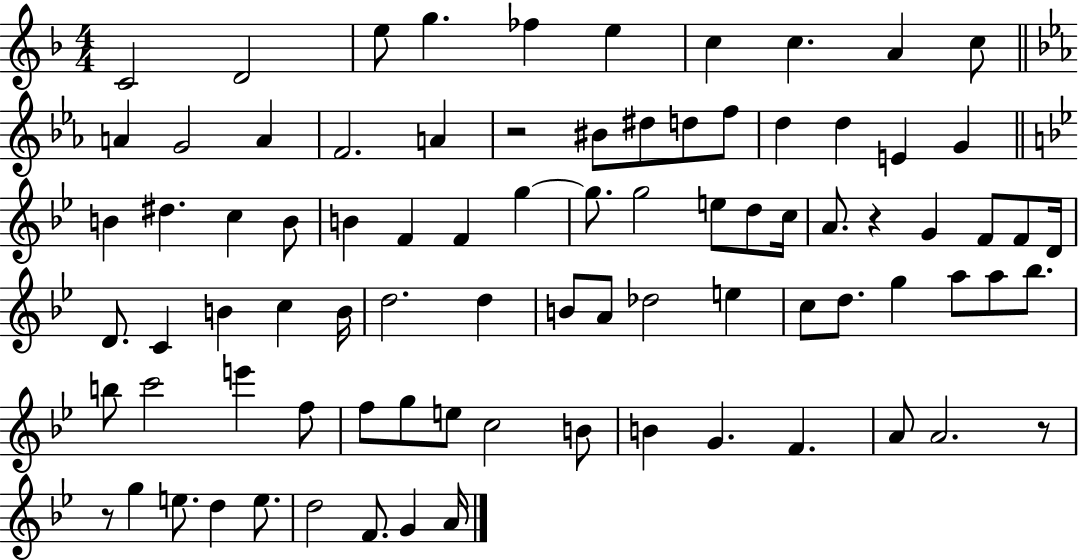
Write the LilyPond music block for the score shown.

{
  \clef treble
  \numericTimeSignature
  \time 4/4
  \key f \major
  c'2 d'2 | e''8 g''4. fes''4 e''4 | c''4 c''4. a'4 c''8 | \bar "||" \break \key c \minor a'4 g'2 a'4 | f'2. a'4 | r2 bis'8 dis''8 d''8 f''8 | d''4 d''4 e'4 g'4 | \break \bar "||" \break \key bes \major b'4 dis''4. c''4 b'8 | b'4 f'4 f'4 g''4~ | g''8. g''2 e''8 d''8 c''16 | a'8. r4 g'4 f'8 f'8 d'16 | \break d'8. c'4 b'4 c''4 b'16 | d''2. d''4 | b'8 a'8 des''2 e''4 | c''8 d''8. g''4 a''8 a''8 bes''8. | \break b''8 c'''2 e'''4 f''8 | f''8 g''8 e''8 c''2 b'8 | b'4 g'4. f'4. | a'8 a'2. r8 | \break r8 g''4 e''8. d''4 e''8. | d''2 f'8. g'4 a'16 | \bar "|."
}